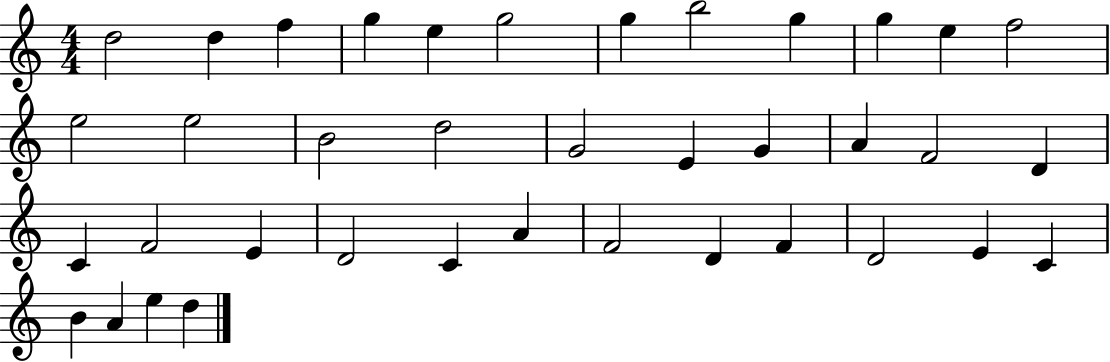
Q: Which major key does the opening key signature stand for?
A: C major